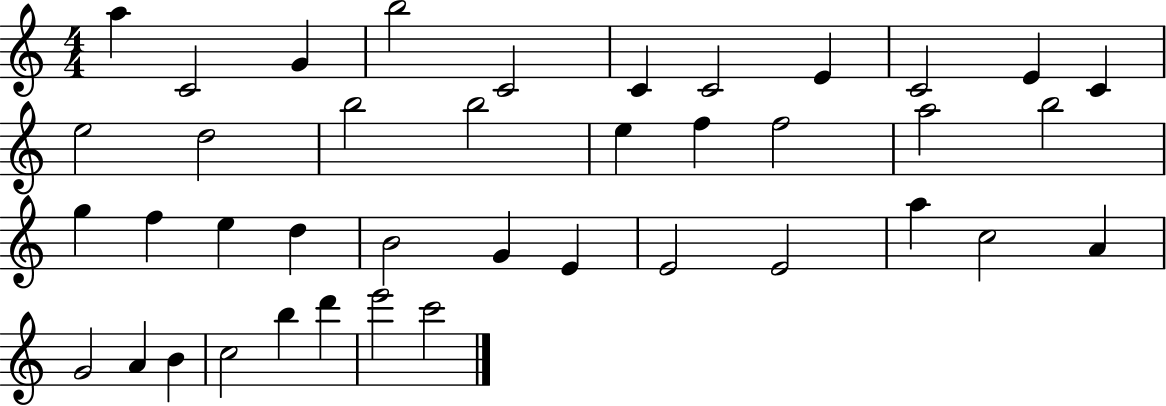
{
  \clef treble
  \numericTimeSignature
  \time 4/4
  \key c \major
  a''4 c'2 g'4 | b''2 c'2 | c'4 c'2 e'4 | c'2 e'4 c'4 | \break e''2 d''2 | b''2 b''2 | e''4 f''4 f''2 | a''2 b''2 | \break g''4 f''4 e''4 d''4 | b'2 g'4 e'4 | e'2 e'2 | a''4 c''2 a'4 | \break g'2 a'4 b'4 | c''2 b''4 d'''4 | e'''2 c'''2 | \bar "|."
}